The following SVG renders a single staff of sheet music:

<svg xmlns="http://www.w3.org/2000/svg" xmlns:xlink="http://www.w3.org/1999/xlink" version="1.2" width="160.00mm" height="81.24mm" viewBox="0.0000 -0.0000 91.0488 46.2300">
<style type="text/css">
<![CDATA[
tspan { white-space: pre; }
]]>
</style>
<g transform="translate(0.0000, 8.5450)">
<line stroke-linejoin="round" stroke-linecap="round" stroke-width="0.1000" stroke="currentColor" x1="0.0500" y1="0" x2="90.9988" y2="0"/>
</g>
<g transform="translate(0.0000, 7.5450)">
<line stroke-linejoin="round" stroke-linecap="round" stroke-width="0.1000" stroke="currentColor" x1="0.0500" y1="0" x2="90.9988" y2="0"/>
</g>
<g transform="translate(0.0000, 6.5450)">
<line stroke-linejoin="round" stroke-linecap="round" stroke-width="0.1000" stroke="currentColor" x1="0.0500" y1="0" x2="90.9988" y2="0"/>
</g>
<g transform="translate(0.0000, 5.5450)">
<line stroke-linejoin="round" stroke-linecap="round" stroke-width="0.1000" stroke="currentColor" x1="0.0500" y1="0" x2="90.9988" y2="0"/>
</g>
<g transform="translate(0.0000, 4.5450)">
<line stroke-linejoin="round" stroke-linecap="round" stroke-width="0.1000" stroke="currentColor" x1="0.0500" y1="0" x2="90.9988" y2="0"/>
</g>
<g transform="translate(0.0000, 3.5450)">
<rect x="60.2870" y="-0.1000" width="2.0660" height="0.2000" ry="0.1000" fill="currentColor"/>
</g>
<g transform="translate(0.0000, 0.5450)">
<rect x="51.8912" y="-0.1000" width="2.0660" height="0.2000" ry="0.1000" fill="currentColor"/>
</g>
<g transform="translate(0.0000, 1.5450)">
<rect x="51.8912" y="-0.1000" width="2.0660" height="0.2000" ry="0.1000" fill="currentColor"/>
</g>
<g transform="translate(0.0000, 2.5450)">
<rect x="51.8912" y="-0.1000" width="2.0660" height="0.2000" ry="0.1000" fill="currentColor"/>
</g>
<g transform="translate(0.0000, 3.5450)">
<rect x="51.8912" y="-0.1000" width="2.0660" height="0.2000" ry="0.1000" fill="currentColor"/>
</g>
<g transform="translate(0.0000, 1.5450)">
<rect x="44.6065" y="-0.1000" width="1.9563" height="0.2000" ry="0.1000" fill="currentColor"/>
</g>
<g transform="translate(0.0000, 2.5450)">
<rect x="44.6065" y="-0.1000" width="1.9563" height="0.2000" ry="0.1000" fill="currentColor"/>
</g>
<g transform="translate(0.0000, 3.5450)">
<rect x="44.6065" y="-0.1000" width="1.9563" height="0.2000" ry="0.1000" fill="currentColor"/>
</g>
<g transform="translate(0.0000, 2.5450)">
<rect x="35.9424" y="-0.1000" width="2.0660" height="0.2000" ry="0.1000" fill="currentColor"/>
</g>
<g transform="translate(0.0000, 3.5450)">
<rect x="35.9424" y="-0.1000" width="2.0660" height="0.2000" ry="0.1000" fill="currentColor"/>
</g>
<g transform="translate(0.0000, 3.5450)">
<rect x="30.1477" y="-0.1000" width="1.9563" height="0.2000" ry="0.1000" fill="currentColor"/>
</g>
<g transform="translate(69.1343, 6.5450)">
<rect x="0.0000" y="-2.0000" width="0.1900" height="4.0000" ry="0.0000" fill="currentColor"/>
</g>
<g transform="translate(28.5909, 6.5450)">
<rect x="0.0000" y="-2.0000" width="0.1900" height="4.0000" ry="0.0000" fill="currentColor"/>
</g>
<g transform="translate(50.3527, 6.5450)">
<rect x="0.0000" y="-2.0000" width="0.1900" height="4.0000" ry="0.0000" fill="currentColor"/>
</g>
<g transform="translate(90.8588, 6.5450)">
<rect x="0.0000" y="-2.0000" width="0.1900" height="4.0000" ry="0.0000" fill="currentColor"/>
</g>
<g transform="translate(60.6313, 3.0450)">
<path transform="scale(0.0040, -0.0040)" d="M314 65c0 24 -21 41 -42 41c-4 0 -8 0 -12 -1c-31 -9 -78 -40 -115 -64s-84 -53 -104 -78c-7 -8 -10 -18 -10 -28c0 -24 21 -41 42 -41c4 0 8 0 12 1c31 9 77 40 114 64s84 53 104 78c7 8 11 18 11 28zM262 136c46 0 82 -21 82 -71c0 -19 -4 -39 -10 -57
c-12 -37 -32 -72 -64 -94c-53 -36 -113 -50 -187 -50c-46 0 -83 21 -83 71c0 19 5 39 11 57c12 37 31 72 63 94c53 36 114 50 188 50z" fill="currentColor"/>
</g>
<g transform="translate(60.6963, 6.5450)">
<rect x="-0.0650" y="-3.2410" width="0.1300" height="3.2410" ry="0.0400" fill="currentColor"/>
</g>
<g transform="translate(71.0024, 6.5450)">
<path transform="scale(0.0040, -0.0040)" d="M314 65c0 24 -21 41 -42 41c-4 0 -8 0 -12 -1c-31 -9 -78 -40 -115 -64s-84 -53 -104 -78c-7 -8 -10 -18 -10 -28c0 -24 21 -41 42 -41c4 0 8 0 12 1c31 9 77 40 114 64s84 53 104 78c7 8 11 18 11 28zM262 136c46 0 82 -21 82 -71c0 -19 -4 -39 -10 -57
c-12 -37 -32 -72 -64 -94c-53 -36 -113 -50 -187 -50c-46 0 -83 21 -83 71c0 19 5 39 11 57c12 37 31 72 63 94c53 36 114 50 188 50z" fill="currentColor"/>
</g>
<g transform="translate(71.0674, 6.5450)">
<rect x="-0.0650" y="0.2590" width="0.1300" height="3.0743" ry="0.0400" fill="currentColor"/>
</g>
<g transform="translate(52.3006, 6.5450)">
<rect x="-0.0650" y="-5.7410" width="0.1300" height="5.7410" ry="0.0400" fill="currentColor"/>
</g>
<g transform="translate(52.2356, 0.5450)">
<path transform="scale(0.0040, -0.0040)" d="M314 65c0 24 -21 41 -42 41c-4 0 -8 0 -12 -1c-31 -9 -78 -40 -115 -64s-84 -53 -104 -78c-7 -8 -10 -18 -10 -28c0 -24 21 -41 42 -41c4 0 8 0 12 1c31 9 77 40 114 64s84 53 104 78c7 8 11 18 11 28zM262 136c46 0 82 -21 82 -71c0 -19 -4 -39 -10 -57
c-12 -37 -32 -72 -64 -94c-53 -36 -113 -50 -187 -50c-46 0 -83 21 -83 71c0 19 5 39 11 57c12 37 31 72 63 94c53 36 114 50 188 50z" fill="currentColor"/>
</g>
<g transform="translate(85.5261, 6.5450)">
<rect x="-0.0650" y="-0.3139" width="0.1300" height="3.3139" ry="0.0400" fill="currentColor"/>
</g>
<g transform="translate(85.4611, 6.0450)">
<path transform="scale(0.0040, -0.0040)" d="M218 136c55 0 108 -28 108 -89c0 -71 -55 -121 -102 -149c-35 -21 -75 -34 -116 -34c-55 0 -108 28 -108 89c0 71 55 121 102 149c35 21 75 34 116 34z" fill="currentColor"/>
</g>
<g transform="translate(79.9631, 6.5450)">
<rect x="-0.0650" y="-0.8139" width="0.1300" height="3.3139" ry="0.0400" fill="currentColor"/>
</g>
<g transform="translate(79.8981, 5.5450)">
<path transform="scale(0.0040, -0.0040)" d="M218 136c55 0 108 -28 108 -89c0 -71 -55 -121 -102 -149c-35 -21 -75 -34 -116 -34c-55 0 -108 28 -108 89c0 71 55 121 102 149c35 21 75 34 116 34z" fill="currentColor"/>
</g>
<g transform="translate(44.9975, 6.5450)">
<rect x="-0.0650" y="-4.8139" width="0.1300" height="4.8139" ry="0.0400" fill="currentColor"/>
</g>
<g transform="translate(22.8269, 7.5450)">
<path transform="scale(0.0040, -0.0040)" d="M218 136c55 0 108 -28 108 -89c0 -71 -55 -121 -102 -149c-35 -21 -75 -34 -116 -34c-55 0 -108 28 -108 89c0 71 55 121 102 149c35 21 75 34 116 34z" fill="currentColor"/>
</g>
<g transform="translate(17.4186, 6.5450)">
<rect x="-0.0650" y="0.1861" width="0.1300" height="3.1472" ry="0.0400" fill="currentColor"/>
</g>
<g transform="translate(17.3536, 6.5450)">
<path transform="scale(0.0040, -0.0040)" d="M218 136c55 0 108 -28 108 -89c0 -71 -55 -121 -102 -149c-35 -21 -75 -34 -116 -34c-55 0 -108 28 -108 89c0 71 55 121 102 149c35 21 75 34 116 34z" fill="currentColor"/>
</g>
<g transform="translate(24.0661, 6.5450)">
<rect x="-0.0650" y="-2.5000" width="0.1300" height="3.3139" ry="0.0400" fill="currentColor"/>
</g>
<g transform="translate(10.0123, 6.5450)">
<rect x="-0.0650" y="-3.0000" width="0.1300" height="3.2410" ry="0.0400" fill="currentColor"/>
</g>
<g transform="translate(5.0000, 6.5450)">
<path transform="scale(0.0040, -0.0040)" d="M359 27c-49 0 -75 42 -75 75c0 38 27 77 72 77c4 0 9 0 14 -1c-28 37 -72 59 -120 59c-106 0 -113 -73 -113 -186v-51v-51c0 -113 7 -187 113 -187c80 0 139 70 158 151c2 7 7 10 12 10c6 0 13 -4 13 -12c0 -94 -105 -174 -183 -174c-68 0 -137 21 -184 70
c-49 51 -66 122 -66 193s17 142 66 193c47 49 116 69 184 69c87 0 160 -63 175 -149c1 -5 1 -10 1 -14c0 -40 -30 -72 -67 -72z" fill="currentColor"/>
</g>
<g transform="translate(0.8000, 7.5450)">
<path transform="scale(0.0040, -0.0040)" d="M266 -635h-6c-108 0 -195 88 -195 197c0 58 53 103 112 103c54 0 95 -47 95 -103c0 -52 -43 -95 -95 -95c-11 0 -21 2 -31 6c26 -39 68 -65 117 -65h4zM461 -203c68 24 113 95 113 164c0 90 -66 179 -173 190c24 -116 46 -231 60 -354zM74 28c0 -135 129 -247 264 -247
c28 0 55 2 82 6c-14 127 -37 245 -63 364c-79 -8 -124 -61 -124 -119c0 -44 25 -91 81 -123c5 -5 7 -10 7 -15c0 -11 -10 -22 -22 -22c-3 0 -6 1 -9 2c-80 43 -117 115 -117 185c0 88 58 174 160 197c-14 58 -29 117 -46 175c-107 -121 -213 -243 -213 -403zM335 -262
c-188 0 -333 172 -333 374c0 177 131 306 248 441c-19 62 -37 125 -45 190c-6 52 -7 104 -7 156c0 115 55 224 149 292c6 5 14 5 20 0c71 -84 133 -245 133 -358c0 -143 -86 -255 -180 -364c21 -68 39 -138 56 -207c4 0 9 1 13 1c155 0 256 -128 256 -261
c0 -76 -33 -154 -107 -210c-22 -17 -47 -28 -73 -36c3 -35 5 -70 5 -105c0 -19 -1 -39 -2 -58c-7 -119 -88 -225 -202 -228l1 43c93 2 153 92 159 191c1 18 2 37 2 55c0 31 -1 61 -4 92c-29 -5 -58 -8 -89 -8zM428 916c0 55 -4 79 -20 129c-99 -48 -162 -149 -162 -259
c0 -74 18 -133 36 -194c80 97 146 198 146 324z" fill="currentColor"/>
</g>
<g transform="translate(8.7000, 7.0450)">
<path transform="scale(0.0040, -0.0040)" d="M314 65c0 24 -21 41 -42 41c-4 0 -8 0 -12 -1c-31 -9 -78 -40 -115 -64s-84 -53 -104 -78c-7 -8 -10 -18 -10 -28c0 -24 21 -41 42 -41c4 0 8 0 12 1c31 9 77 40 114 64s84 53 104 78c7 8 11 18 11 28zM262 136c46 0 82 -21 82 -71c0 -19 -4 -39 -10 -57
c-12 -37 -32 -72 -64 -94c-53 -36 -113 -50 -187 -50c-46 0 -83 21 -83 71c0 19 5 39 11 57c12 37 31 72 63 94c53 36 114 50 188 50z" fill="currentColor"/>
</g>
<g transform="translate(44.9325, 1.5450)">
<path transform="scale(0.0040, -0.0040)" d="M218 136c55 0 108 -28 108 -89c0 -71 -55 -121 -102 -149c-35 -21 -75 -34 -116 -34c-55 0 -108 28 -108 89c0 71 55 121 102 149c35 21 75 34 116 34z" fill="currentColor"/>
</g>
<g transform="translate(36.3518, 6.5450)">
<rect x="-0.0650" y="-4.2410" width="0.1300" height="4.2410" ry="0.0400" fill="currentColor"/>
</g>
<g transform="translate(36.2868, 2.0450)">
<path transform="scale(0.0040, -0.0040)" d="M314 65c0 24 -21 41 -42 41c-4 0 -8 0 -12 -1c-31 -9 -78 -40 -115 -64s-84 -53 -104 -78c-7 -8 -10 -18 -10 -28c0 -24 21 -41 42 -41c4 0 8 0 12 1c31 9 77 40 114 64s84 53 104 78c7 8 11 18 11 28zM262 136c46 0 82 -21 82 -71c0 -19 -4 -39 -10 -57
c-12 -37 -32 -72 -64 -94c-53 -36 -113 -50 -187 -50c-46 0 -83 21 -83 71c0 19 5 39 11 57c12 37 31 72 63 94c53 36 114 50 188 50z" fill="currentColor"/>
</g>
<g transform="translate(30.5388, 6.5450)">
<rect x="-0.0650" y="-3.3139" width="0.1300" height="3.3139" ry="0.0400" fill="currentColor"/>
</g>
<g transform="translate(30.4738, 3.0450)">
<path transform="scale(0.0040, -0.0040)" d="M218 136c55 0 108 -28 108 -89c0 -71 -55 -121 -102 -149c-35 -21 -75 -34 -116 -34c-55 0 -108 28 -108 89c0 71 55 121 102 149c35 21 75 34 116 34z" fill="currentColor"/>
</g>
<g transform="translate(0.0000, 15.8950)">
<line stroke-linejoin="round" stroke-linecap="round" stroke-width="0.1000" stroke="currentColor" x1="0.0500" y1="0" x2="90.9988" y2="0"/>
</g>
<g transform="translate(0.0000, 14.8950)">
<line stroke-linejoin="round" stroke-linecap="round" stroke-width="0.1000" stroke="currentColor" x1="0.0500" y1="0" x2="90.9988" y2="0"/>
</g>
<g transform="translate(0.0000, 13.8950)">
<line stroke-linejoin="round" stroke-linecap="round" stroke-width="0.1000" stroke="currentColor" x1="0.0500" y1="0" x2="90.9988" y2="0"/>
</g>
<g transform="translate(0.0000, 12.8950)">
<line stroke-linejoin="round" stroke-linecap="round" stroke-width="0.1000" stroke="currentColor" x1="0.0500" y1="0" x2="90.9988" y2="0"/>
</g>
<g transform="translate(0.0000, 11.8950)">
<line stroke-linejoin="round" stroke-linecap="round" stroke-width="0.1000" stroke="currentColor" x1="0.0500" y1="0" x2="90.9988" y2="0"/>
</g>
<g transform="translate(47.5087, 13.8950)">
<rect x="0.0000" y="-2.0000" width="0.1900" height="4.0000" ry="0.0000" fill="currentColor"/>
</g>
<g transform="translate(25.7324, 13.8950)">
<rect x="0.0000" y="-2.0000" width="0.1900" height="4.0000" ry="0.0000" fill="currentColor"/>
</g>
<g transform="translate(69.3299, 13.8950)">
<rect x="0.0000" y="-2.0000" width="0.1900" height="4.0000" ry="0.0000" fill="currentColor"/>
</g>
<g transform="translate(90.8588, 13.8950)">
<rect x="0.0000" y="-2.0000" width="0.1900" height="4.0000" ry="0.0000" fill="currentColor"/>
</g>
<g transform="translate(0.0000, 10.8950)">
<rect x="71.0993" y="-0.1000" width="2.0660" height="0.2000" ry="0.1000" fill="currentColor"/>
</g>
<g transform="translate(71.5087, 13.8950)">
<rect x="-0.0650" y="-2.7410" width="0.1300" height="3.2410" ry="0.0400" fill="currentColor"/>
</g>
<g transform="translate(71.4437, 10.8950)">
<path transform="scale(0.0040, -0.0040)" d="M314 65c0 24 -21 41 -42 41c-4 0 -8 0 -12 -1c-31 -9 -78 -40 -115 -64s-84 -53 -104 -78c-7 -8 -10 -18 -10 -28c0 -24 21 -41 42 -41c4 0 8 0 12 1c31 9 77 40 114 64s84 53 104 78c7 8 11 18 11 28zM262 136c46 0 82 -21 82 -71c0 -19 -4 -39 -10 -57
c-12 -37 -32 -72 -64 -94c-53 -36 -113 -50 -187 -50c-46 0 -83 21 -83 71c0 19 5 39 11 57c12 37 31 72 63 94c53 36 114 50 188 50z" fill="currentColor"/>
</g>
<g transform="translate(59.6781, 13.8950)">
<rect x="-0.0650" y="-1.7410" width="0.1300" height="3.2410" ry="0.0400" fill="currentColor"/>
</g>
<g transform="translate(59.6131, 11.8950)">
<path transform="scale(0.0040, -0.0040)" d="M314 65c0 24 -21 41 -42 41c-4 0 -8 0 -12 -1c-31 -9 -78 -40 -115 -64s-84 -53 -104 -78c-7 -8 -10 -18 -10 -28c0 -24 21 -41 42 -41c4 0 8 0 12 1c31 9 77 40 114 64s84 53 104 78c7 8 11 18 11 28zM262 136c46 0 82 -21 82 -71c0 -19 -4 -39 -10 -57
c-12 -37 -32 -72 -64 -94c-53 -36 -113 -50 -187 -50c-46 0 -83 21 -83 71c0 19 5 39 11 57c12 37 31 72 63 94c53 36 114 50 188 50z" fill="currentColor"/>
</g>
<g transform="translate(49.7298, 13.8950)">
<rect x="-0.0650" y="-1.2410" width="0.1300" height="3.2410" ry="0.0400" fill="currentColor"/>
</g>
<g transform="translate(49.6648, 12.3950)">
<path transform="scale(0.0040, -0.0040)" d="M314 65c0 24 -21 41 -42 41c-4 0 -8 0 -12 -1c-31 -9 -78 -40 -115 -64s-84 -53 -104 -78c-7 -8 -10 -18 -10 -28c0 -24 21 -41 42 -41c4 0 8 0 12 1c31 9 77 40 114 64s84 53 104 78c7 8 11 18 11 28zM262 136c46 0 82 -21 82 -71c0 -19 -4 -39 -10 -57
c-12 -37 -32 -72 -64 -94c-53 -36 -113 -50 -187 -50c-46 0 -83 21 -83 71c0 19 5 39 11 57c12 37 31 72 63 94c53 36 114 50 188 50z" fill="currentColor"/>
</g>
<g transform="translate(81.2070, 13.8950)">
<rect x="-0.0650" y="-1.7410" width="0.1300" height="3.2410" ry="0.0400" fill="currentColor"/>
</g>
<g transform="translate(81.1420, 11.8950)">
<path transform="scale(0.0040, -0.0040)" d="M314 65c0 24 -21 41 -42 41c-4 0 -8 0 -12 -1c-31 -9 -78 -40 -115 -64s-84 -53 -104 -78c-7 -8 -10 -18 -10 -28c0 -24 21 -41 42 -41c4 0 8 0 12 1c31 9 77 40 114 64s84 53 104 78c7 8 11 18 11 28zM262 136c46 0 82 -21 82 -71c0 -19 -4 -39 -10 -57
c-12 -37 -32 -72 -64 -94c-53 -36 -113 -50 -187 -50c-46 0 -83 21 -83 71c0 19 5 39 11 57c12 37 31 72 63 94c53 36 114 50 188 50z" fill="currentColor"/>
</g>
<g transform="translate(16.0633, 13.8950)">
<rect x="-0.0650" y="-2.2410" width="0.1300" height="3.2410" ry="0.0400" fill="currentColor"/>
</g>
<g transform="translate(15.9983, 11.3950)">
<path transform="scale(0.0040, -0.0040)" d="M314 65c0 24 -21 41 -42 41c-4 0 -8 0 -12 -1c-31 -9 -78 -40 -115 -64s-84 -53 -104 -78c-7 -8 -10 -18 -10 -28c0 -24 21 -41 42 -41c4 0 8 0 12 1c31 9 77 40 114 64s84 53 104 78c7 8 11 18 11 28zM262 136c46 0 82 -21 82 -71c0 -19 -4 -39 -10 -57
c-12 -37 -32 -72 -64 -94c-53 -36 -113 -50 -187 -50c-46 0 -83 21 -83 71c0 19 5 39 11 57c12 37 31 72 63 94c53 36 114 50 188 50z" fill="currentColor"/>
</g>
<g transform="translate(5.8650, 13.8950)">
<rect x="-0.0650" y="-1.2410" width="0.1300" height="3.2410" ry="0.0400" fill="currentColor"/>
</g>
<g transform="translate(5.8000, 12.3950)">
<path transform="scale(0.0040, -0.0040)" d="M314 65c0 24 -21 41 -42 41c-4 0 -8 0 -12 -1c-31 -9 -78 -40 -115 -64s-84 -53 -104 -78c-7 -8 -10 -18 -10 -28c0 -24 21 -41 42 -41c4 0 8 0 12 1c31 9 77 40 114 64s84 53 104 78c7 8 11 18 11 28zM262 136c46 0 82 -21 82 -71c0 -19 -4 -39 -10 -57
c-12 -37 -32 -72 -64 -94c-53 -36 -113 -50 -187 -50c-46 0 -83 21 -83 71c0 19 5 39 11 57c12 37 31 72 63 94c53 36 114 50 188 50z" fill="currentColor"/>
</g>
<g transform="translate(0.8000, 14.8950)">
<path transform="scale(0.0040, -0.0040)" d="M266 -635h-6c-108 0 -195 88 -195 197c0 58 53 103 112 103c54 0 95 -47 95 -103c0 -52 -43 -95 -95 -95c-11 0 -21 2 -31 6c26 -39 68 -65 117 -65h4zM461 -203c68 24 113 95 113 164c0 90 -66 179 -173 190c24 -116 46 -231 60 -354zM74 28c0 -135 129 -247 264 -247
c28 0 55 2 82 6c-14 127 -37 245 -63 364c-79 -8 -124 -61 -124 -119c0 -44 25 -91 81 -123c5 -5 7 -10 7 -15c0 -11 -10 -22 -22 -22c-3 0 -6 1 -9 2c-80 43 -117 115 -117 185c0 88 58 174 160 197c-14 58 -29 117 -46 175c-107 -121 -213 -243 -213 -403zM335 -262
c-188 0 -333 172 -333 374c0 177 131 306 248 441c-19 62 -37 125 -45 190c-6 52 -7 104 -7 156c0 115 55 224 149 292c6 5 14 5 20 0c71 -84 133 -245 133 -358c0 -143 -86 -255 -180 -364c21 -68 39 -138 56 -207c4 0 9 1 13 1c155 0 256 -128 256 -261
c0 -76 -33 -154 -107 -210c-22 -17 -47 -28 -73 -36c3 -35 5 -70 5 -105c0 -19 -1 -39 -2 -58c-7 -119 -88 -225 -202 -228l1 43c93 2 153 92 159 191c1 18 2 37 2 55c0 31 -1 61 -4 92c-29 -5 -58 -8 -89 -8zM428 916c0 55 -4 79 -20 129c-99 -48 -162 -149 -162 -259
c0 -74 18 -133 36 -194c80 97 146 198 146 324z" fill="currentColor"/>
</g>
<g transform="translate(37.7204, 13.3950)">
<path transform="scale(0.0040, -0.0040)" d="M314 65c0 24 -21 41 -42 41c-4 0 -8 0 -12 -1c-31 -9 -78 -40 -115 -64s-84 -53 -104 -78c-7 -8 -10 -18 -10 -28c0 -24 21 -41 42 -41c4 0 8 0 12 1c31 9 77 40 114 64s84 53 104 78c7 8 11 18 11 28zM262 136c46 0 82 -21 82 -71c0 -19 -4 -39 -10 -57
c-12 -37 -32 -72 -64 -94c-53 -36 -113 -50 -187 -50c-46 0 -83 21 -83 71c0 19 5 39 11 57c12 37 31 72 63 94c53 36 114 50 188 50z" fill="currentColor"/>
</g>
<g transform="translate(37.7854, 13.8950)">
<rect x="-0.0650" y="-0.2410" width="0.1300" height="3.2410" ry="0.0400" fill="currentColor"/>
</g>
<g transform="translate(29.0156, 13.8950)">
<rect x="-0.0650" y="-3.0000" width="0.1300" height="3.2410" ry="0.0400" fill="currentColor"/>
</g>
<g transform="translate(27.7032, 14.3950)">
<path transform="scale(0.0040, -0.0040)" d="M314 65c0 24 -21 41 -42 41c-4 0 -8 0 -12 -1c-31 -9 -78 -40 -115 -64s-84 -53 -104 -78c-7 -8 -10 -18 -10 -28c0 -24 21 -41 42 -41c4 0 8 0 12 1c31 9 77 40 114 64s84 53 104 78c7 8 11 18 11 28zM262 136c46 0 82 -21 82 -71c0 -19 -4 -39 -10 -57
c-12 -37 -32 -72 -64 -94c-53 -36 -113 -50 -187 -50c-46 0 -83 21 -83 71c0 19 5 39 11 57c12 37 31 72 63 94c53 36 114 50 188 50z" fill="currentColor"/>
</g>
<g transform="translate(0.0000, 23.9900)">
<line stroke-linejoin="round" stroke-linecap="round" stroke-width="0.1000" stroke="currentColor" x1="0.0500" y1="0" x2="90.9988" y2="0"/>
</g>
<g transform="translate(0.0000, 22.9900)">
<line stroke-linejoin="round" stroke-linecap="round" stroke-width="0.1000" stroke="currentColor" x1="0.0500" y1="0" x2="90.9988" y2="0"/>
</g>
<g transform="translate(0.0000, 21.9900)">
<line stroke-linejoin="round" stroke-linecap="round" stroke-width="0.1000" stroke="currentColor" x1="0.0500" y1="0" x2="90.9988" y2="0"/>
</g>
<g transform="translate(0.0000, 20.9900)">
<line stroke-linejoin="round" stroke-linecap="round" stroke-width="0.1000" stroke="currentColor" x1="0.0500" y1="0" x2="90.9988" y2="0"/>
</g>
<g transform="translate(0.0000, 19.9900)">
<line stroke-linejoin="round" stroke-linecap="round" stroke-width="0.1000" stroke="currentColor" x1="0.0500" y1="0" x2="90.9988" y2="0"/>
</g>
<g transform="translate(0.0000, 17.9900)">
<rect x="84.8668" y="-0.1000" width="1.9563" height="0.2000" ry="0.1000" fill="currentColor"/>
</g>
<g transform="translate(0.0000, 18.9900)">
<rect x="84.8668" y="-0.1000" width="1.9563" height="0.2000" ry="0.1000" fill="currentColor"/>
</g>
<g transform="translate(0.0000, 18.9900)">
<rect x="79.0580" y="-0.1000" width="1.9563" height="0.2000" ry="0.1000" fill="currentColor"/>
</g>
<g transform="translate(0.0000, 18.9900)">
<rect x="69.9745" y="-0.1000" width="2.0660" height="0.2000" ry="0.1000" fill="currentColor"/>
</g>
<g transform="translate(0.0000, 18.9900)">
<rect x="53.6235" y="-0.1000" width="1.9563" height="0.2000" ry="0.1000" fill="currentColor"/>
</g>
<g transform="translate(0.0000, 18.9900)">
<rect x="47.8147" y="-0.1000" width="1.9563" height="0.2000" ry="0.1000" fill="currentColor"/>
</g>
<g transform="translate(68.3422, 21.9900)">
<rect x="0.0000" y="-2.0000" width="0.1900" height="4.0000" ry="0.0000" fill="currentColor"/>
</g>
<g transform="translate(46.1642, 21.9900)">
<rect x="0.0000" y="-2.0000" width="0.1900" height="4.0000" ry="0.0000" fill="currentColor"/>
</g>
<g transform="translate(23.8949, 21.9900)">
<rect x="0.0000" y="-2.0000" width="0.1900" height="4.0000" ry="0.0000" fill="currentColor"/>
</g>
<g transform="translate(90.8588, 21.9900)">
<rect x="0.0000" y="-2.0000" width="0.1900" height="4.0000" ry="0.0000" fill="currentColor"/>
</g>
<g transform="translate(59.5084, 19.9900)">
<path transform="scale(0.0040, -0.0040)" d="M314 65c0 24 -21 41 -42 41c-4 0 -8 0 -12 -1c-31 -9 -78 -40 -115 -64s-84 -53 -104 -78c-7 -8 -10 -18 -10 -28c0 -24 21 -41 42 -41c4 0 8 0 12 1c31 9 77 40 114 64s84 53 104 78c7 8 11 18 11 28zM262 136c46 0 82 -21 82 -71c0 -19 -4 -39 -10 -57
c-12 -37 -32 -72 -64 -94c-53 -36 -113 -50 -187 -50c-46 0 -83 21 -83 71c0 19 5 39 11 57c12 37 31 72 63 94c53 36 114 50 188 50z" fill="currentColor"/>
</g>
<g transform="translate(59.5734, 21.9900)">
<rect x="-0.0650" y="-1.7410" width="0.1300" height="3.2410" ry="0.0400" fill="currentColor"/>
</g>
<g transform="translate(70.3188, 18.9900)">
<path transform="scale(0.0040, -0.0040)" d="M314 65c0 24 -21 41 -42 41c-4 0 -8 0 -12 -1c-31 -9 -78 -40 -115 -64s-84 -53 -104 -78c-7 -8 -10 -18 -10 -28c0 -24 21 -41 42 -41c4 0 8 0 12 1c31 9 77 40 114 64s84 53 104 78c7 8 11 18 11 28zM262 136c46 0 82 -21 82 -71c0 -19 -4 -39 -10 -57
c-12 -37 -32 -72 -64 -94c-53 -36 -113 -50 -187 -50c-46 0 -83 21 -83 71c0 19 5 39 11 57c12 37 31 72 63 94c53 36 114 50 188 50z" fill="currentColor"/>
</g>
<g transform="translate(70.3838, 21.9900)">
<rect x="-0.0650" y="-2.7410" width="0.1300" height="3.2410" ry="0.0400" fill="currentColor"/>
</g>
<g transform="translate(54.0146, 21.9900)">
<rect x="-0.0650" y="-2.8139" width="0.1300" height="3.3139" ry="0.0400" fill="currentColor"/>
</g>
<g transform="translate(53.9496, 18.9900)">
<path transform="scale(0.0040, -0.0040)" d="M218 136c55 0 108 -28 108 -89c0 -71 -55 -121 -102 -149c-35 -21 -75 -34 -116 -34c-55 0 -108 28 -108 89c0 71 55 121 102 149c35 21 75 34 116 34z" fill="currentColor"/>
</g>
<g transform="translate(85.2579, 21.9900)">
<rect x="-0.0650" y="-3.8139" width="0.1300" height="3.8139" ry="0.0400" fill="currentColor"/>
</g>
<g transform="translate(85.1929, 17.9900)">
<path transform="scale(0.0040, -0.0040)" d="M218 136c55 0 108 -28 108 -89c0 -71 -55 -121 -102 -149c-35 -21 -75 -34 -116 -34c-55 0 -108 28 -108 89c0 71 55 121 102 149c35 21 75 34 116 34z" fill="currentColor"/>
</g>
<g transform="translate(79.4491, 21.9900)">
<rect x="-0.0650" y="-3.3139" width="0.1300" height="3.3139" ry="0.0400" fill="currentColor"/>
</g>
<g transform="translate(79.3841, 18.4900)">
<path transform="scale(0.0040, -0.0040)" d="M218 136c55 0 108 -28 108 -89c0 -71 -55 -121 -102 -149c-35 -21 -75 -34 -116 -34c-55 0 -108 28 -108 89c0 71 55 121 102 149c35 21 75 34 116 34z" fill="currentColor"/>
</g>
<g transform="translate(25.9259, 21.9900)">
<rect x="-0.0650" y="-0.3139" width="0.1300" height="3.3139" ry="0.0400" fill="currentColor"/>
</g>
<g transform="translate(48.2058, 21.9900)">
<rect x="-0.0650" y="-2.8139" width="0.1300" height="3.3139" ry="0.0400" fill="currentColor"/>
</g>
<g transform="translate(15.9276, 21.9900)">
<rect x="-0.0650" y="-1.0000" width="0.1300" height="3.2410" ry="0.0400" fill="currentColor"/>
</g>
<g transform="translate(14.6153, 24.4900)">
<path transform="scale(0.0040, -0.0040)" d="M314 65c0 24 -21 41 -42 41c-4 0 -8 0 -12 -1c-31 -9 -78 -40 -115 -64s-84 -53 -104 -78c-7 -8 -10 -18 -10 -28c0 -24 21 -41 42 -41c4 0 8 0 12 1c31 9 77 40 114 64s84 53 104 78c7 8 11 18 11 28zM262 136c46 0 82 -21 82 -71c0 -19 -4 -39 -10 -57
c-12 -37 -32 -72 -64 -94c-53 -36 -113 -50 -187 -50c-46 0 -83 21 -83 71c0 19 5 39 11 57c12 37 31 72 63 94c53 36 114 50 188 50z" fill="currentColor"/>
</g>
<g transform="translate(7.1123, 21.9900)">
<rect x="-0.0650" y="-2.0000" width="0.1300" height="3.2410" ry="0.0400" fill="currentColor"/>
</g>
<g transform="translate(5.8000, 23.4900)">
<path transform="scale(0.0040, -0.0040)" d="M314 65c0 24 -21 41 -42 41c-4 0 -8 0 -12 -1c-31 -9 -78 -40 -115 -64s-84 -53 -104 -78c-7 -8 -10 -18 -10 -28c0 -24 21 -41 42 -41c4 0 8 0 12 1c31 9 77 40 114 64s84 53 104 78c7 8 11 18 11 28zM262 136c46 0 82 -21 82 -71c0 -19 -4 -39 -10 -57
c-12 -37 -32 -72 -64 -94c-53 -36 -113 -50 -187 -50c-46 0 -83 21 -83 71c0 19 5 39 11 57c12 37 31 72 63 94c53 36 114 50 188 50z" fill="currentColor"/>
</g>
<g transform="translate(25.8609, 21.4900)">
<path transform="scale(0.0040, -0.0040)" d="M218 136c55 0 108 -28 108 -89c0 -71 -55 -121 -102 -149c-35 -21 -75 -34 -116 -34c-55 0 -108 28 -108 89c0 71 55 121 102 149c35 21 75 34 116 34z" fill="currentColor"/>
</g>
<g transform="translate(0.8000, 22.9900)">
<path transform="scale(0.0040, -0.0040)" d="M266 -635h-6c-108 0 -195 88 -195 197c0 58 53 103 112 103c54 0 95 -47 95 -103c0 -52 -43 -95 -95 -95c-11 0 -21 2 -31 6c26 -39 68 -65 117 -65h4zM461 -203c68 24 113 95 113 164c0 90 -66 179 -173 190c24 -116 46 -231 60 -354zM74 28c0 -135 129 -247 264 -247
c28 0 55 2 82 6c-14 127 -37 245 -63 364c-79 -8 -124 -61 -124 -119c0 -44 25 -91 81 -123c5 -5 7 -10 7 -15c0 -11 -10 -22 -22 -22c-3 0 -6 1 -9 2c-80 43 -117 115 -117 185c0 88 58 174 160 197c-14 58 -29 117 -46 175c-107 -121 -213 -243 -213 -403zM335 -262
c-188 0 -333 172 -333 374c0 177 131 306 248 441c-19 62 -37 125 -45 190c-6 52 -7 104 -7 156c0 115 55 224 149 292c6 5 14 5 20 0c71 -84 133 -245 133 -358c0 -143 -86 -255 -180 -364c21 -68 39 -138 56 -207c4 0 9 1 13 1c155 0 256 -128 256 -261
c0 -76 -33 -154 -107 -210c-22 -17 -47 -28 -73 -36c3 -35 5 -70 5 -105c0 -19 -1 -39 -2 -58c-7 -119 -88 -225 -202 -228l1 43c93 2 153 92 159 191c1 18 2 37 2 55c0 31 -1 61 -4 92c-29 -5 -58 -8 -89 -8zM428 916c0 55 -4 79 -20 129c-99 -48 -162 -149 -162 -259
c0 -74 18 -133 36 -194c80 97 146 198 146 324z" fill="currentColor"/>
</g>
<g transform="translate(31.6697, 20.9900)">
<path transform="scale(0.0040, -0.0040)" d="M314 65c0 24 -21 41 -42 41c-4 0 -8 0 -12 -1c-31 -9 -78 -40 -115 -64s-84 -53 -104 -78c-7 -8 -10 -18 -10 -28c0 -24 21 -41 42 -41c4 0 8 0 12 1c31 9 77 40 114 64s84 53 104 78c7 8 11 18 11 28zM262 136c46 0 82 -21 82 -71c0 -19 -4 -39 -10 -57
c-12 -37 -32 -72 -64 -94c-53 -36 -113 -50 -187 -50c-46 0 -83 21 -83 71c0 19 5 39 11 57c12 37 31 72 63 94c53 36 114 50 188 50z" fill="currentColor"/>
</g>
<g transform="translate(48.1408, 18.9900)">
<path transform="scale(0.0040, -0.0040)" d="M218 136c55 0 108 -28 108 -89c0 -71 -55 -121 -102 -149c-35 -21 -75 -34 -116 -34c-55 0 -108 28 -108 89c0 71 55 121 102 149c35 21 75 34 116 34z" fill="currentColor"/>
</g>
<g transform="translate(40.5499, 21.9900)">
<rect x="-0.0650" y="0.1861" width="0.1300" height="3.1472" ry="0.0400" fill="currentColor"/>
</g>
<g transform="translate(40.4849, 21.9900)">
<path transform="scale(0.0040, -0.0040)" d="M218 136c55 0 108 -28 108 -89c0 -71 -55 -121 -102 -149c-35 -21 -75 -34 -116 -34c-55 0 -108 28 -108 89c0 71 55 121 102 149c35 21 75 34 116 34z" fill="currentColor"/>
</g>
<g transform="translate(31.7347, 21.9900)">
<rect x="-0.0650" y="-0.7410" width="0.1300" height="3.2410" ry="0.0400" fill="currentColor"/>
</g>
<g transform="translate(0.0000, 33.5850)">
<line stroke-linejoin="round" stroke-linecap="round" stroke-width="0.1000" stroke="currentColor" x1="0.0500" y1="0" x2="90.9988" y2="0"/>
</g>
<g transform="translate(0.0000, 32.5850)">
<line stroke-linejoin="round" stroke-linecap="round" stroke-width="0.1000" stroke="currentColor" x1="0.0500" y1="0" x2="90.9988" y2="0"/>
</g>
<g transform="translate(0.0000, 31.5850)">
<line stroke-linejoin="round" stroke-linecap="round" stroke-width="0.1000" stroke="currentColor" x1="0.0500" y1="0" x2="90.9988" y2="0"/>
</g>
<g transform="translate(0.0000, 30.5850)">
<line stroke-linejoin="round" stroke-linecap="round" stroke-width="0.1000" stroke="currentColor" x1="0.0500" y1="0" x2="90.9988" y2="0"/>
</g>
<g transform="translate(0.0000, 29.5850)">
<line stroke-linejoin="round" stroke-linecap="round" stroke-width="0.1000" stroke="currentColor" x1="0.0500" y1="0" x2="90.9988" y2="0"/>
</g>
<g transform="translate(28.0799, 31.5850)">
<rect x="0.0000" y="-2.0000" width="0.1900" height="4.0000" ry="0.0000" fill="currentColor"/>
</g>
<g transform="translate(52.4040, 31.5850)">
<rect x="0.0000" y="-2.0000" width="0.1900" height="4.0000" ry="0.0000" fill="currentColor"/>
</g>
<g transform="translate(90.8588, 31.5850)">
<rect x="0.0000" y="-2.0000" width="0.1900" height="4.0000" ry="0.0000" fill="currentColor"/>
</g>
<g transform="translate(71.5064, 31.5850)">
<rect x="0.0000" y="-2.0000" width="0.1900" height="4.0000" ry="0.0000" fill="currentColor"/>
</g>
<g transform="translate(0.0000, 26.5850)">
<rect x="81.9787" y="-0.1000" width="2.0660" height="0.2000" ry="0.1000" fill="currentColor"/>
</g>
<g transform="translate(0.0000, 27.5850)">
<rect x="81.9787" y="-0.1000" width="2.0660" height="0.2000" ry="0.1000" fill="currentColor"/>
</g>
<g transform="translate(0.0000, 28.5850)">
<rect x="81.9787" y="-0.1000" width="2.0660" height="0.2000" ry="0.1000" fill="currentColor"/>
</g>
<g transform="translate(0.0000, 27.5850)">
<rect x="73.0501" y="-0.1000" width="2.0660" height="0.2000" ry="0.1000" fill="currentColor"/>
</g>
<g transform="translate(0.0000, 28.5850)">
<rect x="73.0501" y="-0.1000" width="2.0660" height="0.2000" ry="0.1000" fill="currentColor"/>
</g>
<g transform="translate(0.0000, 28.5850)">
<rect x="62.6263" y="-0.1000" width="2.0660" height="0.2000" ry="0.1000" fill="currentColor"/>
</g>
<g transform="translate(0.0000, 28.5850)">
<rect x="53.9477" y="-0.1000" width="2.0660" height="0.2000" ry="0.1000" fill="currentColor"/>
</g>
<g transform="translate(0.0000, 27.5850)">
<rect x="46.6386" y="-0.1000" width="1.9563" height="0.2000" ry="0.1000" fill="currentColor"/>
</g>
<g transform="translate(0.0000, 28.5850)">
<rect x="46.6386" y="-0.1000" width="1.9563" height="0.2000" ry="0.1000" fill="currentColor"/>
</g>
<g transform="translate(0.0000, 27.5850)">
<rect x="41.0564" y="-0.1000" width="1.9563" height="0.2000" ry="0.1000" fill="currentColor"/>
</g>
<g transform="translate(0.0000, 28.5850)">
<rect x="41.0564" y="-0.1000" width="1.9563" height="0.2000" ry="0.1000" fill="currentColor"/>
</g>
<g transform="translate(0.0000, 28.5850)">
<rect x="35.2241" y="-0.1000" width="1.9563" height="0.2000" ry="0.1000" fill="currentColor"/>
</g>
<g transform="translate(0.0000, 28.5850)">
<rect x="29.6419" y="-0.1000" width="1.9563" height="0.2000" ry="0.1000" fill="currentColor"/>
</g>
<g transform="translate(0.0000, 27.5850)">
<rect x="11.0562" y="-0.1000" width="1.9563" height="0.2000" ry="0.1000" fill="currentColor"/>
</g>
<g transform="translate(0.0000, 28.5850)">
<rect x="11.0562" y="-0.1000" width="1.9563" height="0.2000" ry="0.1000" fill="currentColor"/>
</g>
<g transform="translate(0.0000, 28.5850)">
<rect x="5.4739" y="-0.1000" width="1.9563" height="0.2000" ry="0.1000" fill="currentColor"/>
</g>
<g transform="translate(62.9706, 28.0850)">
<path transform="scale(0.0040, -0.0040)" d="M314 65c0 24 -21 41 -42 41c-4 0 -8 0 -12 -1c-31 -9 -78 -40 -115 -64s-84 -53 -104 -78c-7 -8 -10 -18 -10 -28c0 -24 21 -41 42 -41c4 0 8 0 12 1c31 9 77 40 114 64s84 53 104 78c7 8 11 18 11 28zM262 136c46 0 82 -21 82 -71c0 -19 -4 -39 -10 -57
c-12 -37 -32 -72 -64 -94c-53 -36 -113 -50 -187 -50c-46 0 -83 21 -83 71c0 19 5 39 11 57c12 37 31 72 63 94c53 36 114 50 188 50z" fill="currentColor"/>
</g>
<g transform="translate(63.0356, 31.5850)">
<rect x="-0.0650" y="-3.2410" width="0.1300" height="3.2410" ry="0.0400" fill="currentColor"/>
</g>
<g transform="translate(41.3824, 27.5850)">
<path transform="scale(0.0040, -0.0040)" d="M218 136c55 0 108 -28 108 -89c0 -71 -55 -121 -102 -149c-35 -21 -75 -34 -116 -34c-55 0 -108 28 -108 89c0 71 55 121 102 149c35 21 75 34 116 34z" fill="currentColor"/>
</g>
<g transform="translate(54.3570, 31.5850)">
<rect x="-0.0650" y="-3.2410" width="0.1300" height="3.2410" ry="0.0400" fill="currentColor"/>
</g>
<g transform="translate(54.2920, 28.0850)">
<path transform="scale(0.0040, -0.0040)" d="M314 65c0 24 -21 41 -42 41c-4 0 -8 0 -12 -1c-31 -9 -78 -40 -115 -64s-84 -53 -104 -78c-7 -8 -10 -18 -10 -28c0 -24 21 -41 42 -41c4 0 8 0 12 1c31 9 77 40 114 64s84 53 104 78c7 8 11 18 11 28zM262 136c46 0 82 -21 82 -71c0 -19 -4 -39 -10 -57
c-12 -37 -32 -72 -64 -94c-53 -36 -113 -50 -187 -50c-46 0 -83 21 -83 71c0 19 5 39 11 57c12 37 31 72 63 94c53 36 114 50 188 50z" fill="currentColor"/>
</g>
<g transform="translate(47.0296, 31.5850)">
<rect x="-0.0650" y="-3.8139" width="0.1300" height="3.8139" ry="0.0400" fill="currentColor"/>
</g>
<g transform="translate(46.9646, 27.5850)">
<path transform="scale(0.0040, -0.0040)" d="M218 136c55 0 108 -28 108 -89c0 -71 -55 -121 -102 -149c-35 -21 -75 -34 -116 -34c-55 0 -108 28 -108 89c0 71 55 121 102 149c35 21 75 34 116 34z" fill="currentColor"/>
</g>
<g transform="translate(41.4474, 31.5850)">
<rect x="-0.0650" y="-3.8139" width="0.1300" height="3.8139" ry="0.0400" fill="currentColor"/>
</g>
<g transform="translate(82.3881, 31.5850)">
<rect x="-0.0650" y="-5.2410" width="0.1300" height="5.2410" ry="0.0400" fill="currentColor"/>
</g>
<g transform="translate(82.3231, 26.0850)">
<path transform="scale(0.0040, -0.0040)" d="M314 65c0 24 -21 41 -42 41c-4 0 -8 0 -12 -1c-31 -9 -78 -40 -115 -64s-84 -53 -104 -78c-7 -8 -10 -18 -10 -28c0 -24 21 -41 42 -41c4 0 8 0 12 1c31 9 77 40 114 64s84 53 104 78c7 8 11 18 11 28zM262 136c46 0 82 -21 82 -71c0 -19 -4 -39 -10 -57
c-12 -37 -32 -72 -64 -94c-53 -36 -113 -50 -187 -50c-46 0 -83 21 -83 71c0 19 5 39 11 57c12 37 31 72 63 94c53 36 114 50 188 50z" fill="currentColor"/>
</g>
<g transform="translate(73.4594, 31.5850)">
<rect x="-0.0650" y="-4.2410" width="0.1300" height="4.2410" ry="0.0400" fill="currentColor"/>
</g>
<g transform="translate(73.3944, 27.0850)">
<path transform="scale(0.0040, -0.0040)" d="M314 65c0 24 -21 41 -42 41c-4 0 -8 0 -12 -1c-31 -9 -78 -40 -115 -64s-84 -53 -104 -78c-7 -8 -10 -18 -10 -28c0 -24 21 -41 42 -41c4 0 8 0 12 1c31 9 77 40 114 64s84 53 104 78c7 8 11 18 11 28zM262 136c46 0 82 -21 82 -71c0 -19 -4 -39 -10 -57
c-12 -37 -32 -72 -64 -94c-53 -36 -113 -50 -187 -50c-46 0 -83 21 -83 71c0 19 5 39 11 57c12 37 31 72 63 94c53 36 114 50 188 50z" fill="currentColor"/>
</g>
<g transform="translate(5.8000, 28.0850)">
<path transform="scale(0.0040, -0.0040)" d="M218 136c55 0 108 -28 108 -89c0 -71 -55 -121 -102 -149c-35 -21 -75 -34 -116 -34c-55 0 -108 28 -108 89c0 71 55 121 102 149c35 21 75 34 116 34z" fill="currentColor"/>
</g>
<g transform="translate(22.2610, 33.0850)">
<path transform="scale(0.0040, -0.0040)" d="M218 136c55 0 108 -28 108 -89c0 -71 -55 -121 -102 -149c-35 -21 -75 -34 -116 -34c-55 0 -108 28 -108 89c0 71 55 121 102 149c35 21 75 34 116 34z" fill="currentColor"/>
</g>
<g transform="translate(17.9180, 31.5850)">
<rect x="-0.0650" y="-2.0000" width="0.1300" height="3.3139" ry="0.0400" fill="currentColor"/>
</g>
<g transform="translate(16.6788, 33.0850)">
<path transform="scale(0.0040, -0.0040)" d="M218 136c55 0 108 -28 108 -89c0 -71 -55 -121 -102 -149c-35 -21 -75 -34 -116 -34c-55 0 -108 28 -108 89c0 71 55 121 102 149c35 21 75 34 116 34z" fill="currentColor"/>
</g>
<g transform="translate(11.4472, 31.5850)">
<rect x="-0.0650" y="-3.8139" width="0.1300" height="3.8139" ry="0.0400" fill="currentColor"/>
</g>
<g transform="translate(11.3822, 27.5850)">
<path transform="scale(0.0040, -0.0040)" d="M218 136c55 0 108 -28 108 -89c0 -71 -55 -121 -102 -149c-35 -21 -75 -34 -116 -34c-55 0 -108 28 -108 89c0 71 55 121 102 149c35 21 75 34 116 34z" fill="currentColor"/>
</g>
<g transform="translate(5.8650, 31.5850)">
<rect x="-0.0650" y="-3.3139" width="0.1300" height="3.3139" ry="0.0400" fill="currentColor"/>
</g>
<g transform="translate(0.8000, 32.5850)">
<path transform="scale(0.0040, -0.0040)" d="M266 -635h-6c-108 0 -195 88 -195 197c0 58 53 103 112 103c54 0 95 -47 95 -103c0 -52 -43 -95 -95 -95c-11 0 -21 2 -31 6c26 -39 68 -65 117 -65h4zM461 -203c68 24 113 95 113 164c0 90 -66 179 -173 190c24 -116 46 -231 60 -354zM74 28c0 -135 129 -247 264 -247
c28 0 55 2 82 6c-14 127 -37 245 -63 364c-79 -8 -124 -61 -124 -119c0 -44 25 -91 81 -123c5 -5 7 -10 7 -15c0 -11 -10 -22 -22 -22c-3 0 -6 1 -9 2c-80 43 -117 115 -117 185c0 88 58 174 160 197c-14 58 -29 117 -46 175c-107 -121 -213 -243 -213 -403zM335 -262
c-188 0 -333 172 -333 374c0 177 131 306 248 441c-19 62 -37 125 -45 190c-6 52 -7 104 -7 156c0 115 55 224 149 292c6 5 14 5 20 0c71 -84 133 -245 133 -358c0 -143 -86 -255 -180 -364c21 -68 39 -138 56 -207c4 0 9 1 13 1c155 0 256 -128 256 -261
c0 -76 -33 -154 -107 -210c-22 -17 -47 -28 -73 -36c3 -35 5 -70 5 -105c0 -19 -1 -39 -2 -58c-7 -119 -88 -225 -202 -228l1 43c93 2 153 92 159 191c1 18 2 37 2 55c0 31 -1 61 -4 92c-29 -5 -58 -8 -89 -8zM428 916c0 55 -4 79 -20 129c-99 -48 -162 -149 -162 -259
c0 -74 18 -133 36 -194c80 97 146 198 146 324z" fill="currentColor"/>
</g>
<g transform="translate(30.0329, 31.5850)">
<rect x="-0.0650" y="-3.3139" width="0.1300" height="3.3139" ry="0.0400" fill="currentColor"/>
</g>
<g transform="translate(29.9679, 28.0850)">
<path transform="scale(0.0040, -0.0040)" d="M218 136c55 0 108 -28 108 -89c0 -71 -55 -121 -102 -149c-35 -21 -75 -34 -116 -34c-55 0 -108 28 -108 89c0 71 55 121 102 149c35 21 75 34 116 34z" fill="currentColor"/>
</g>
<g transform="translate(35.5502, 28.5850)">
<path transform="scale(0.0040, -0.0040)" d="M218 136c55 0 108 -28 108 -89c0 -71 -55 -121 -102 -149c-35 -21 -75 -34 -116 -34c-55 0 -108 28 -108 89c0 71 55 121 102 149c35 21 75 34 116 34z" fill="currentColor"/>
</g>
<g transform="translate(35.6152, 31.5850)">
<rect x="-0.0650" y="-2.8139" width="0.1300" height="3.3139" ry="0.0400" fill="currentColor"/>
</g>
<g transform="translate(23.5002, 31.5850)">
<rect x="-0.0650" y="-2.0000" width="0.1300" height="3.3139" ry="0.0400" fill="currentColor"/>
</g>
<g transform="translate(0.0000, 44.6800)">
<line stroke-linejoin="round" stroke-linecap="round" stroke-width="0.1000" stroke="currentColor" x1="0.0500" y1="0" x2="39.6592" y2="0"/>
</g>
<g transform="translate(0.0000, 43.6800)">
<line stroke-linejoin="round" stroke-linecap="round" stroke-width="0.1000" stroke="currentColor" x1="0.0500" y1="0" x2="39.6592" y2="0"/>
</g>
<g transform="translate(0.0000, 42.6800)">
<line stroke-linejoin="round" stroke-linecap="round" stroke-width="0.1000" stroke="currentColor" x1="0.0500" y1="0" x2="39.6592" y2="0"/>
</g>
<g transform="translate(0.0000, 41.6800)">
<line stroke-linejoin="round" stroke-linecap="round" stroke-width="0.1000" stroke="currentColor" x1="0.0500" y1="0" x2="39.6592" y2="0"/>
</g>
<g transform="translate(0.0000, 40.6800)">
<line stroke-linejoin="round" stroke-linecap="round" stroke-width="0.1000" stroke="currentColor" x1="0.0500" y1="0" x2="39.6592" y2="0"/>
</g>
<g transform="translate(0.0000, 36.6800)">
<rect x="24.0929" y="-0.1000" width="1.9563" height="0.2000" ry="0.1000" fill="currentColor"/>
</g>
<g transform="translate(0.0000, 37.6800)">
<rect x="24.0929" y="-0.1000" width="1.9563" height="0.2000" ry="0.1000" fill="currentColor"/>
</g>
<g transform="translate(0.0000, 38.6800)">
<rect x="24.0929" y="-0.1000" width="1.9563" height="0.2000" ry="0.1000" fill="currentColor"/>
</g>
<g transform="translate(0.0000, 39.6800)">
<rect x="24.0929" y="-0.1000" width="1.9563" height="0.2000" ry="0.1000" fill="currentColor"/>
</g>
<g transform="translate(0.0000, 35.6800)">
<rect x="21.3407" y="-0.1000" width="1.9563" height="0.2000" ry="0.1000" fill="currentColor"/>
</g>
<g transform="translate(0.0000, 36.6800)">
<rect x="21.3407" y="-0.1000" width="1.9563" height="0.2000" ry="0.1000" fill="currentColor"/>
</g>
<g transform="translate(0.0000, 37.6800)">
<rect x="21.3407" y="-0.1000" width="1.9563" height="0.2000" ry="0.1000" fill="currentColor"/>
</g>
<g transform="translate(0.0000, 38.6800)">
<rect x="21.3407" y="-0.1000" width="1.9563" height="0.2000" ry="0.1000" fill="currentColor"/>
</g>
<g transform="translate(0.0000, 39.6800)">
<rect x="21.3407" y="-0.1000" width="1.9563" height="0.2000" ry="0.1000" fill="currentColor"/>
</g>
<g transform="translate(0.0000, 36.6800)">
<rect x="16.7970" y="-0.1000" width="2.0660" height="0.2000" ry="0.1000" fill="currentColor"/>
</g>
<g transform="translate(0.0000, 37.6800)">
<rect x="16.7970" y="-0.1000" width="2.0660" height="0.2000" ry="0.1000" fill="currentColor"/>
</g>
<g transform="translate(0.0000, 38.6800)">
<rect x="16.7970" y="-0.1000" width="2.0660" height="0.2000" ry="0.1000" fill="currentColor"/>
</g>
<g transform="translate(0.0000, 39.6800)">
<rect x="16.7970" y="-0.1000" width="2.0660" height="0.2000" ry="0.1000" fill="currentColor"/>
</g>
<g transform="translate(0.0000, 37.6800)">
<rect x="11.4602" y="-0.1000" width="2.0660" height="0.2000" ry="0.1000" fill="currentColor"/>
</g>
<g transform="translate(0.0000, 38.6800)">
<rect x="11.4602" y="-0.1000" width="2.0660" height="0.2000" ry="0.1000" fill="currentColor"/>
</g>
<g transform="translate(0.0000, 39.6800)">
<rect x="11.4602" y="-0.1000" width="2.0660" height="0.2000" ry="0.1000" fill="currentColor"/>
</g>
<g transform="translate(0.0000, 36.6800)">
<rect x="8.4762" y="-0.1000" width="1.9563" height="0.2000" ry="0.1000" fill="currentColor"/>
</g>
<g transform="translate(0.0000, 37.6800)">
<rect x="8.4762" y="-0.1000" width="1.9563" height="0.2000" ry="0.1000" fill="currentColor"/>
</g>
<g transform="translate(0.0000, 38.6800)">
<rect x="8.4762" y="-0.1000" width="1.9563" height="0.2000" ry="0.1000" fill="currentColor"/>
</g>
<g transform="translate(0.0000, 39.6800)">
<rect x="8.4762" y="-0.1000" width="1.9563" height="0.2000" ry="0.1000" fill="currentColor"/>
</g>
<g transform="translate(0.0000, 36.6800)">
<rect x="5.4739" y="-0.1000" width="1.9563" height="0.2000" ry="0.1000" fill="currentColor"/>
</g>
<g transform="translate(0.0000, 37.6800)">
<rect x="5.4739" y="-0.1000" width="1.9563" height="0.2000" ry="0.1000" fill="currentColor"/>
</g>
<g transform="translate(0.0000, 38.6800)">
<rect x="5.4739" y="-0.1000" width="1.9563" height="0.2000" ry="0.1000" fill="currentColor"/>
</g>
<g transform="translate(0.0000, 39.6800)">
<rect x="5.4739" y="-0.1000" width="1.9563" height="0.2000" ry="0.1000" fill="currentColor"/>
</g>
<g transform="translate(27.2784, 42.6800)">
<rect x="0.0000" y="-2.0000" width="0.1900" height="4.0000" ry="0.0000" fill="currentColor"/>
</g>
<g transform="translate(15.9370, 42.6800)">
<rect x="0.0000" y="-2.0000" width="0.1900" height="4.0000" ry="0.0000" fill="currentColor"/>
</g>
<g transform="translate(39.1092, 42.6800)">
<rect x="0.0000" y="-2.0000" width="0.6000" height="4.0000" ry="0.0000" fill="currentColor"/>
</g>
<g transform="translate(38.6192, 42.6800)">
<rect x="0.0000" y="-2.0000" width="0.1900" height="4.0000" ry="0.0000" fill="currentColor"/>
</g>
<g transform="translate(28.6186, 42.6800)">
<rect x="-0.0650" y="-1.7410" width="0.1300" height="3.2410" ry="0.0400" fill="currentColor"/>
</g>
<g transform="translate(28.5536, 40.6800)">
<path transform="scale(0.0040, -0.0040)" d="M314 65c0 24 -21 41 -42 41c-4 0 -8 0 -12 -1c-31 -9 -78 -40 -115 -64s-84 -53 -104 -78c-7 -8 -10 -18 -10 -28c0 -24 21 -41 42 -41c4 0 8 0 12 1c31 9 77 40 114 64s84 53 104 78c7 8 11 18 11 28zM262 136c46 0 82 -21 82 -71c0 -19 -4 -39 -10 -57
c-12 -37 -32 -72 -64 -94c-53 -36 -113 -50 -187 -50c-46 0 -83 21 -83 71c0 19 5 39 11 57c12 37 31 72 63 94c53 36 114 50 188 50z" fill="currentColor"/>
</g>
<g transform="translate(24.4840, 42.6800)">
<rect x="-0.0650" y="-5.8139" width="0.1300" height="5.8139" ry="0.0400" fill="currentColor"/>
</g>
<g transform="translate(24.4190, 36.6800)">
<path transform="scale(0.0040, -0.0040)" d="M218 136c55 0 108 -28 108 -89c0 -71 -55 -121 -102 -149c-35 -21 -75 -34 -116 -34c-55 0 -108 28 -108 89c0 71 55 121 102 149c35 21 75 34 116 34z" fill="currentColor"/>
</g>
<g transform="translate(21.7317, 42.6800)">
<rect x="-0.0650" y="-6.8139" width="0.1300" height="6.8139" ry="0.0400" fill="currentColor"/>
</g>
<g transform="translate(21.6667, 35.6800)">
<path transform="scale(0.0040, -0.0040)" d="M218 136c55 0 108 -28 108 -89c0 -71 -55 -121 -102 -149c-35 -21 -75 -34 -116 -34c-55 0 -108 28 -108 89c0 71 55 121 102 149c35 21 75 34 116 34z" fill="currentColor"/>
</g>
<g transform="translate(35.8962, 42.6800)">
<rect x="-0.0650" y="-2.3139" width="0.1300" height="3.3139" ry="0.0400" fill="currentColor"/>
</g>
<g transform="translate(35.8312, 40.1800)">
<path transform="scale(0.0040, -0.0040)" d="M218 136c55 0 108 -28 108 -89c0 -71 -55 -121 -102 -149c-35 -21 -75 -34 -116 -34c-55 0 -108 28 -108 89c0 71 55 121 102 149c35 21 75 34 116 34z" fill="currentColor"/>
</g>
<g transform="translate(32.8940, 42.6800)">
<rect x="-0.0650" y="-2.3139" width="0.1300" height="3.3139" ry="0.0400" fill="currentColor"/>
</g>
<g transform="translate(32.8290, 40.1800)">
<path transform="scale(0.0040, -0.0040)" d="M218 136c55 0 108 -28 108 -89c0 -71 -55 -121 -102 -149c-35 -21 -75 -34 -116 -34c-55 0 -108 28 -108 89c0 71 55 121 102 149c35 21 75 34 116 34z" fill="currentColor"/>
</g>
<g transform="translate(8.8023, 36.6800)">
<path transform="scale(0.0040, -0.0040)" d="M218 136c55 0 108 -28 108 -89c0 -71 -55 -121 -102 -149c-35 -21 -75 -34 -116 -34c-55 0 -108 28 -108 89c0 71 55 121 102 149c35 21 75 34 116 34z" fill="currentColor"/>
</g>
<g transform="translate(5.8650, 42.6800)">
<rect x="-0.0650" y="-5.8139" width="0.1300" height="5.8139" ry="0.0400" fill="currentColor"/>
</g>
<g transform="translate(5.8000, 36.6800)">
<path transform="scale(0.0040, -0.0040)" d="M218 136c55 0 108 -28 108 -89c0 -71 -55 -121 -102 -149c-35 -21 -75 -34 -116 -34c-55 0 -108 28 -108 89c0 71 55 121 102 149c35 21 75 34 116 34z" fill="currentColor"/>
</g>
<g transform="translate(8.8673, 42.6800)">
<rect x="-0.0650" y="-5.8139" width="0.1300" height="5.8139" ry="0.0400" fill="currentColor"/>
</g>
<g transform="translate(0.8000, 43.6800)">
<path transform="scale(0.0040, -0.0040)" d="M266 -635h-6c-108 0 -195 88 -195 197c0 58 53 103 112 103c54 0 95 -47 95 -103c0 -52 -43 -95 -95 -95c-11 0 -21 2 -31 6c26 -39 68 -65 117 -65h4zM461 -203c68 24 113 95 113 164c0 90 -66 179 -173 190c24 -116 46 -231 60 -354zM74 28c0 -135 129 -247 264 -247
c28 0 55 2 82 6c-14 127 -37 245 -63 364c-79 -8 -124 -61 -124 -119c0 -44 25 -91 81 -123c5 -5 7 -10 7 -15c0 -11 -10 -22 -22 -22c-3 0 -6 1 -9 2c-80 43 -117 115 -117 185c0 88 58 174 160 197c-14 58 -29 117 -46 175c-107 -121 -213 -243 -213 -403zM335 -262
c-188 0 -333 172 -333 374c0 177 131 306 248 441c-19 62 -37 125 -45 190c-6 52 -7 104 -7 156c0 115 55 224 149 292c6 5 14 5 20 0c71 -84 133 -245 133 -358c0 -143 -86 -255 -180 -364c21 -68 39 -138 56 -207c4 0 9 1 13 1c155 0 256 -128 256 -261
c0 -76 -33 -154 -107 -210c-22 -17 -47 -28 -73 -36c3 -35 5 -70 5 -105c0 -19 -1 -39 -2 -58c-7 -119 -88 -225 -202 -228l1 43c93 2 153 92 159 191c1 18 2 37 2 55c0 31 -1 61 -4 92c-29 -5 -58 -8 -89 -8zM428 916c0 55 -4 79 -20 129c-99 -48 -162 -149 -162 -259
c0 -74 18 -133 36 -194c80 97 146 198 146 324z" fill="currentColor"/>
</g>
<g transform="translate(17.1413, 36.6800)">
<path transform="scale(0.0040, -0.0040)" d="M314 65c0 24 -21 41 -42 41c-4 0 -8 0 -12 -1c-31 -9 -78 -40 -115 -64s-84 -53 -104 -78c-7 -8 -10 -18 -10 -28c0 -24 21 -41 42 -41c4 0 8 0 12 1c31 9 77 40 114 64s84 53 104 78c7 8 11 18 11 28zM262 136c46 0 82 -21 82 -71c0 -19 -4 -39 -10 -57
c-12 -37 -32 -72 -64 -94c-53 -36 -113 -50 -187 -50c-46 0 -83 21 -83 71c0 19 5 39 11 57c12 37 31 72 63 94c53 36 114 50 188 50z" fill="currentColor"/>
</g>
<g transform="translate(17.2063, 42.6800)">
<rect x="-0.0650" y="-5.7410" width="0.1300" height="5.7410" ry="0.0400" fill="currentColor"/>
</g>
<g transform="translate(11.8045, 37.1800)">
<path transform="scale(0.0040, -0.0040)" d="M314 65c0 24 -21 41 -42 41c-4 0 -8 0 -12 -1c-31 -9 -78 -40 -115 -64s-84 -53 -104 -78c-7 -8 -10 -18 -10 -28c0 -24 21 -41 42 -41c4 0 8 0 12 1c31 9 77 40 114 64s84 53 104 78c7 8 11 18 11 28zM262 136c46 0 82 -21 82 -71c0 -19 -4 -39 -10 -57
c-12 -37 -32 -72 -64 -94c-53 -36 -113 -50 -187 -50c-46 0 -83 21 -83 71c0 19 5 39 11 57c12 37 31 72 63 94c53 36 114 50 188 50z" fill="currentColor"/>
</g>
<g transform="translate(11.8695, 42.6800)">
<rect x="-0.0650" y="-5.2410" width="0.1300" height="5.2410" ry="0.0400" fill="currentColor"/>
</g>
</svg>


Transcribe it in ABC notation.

X:1
T:
M:C
L:1/8
K:C
A4 B2 G2 | b2 d'4 e'2 | g'4 b4 | B4 d2 c2 |
e4 g4 | A4 c4 | e4 f4 | a4 f4 |
F4 D4 | c2 d4 B2 | a2 a2 f4 | a4 b2 c'2 |
b2 c'2 F2 F2 | b2 a2 c'2 c'2 | b4 b4 | d'4 f'4 |
g'2 g'2 f'4 | g'4 b'2 g'2 | f4 g2 g2 |]